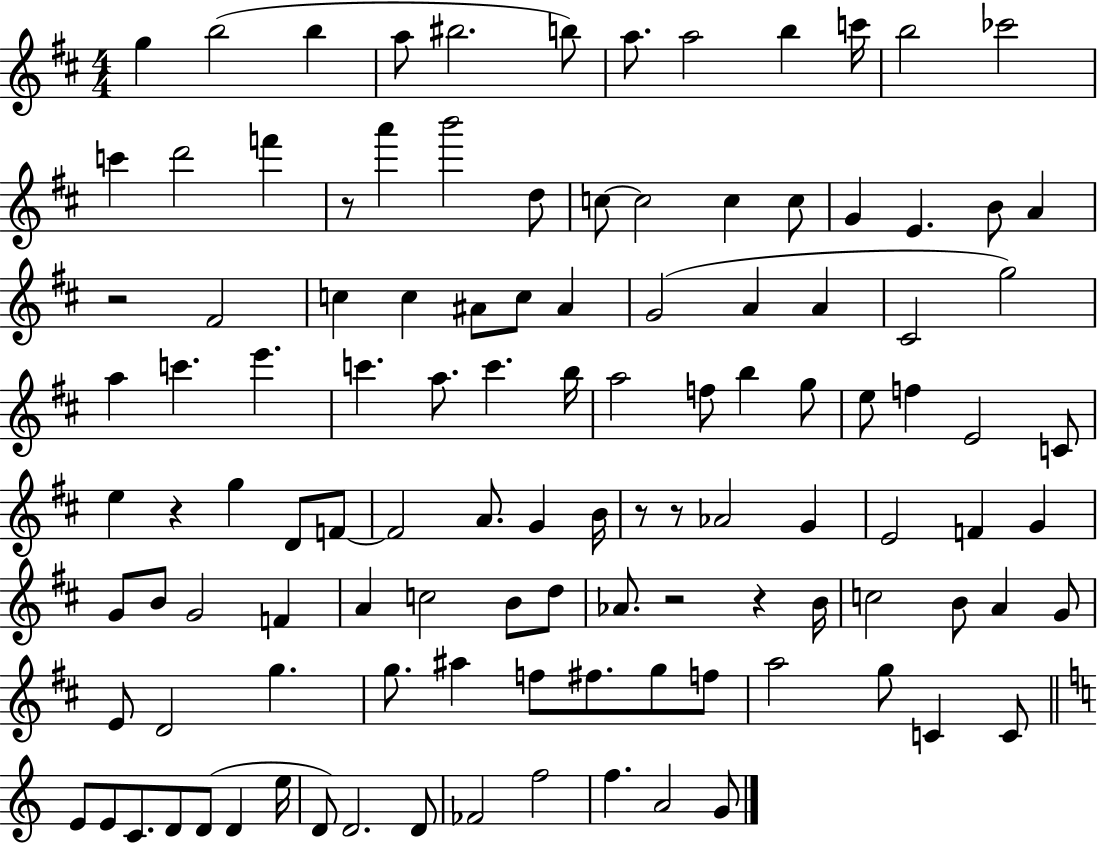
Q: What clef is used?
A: treble